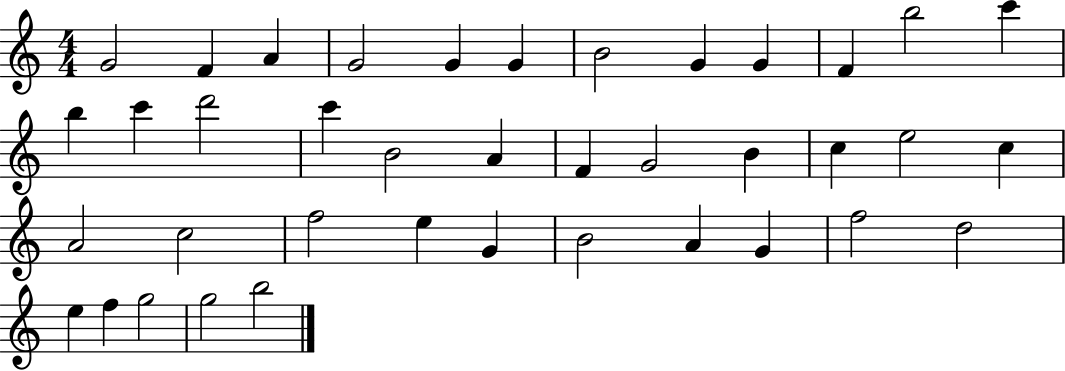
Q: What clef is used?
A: treble